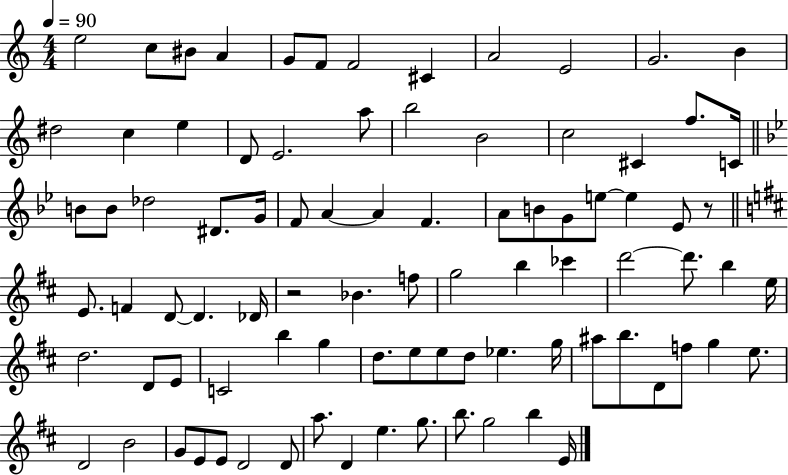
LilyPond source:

{
  \clef treble
  \numericTimeSignature
  \time 4/4
  \key c \major
  \tempo 4 = 90
  e''2 c''8 bis'8 a'4 | g'8 f'8 f'2 cis'4 | a'2 e'2 | g'2. b'4 | \break dis''2 c''4 e''4 | d'8 e'2. a''8 | b''2 b'2 | c''2 cis'4 f''8. c'16 | \break \bar "||" \break \key bes \major b'8 b'8 des''2 dis'8. g'16 | f'8 a'4~ a'4 f'4. | a'8 b'8 g'8 e''8~ e''4 ees'8 r8 | \bar "||" \break \key d \major e'8. f'4 d'8~ d'4. des'16 | r2 bes'4. f''8 | g''2 b''4 ces'''4 | d'''2~ d'''8. b''4 e''16 | \break d''2. d'8 e'8 | c'2 b''4 g''4 | d''8. e''8 e''8 d''8 ees''4. g''16 | ais''8 b''8. d'8 f''8 g''4 e''8. | \break d'2 b'2 | g'8 e'8 e'8 d'2 d'8 | a''8. d'4 e''4. g''8. | b''8. g''2 b''4 e'16 | \break \bar "|."
}